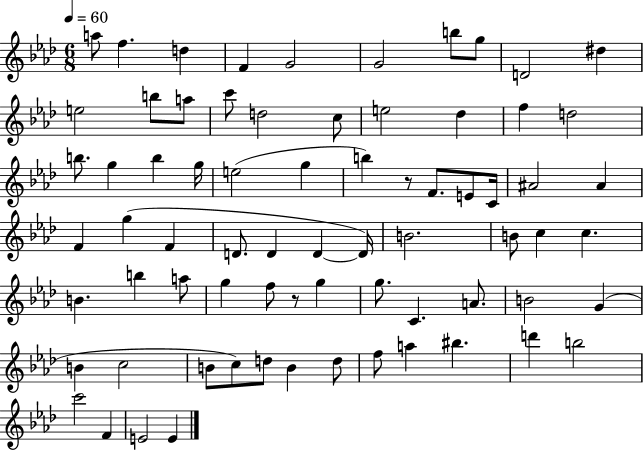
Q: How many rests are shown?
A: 2